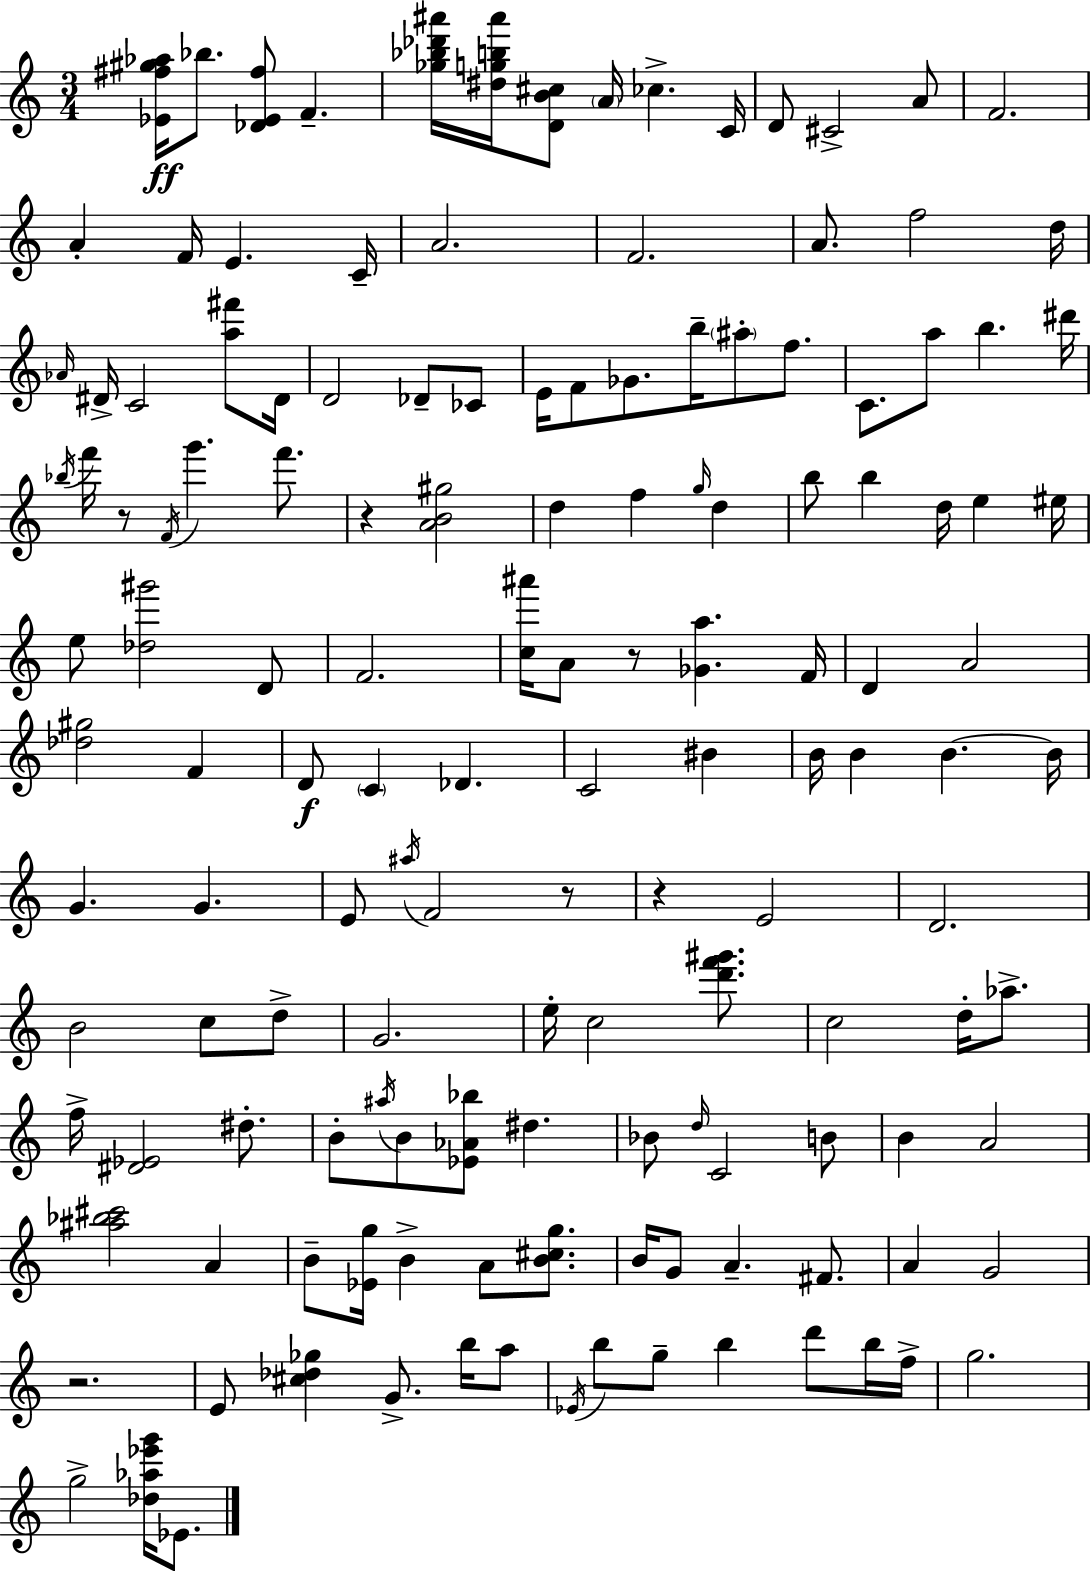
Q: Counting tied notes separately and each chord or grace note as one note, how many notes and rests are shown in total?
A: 143